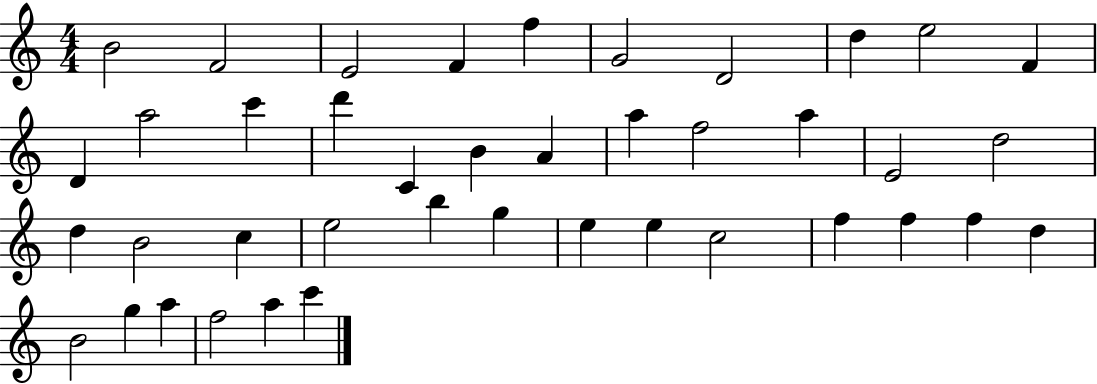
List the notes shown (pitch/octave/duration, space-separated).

B4/h F4/h E4/h F4/q F5/q G4/h D4/h D5/q E5/h F4/q D4/q A5/h C6/q D6/q C4/q B4/q A4/q A5/q F5/h A5/q E4/h D5/h D5/q B4/h C5/q E5/h B5/q G5/q E5/q E5/q C5/h F5/q F5/q F5/q D5/q B4/h G5/q A5/q F5/h A5/q C6/q